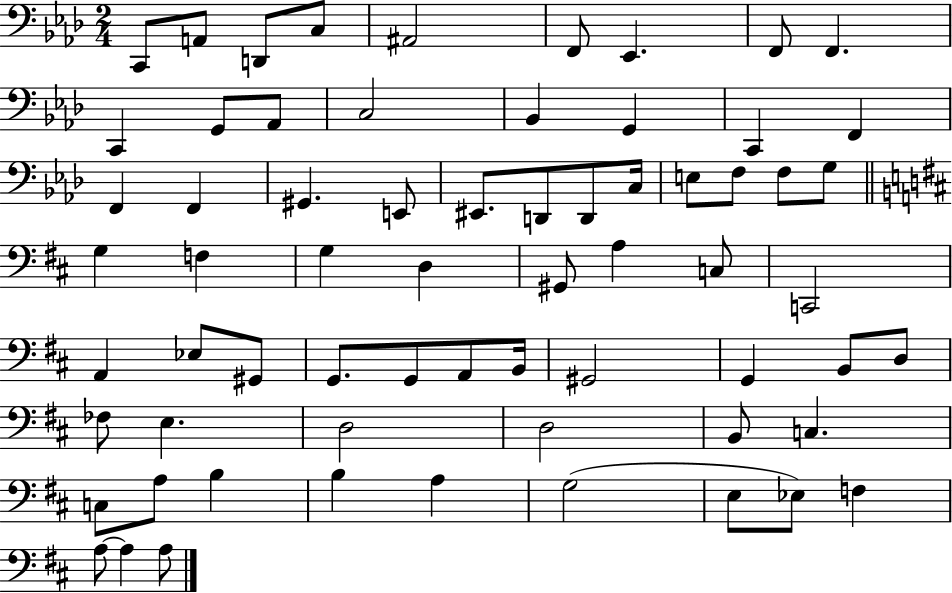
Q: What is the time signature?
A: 2/4